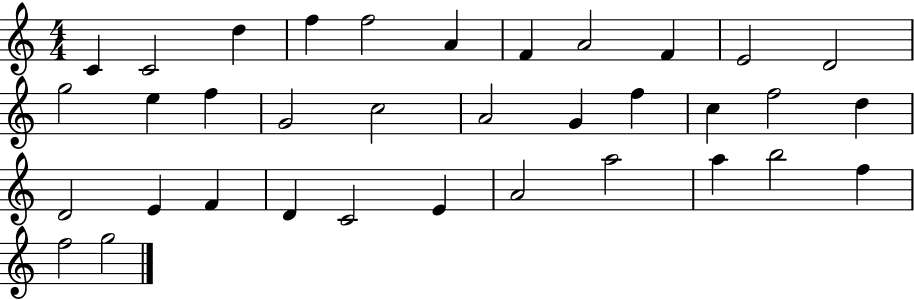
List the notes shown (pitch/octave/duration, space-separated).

C4/q C4/h D5/q F5/q F5/h A4/q F4/q A4/h F4/q E4/h D4/h G5/h E5/q F5/q G4/h C5/h A4/h G4/q F5/q C5/q F5/h D5/q D4/h E4/q F4/q D4/q C4/h E4/q A4/h A5/h A5/q B5/h F5/q F5/h G5/h